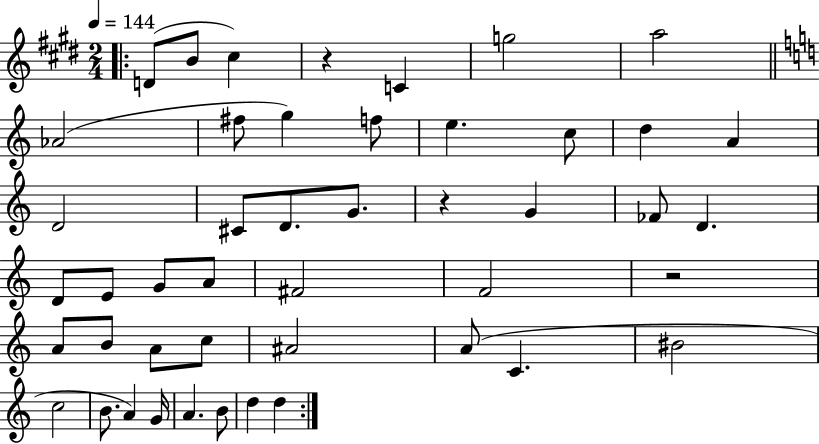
X:1
T:
M:2/4
L:1/8
Q:1/4=144
K:E
|: (=D B c2) | z2 =C2 | =g4 | a4 ||
K:C
(_A4 | ^f g2) =f | e3 c | d2 A2 |
D4 | ^C D3/2 G3/2 | z2 G2 | _F D3 |
D E G A | ^F4 | F4 | z4 |
A B A c | ^A4 | (A C3 | ^B4 |
c4 | B3/2 A2) G/2 | A3 B | d2 d2 :|